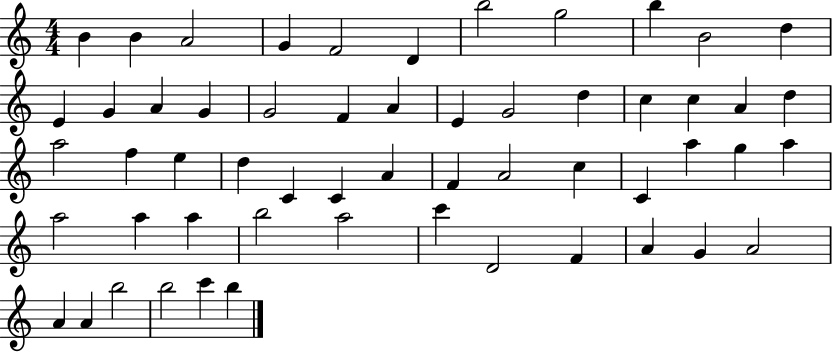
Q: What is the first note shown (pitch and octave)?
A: B4